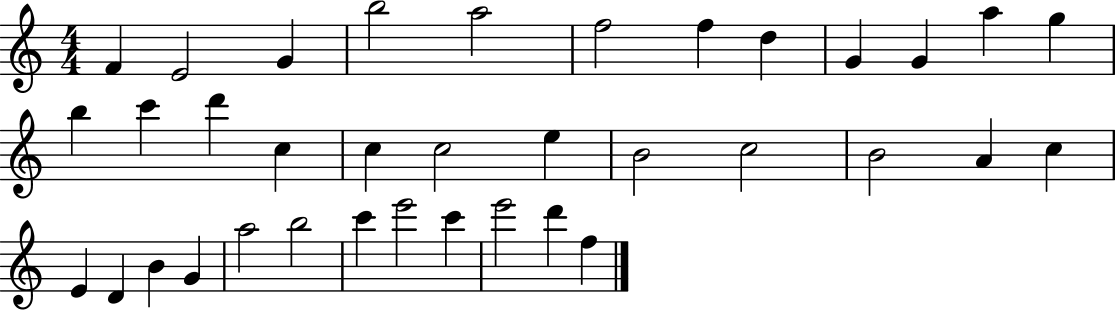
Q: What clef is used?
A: treble